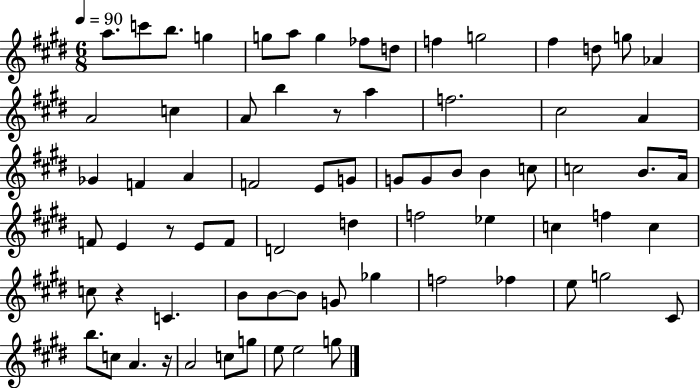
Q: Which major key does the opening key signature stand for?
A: E major